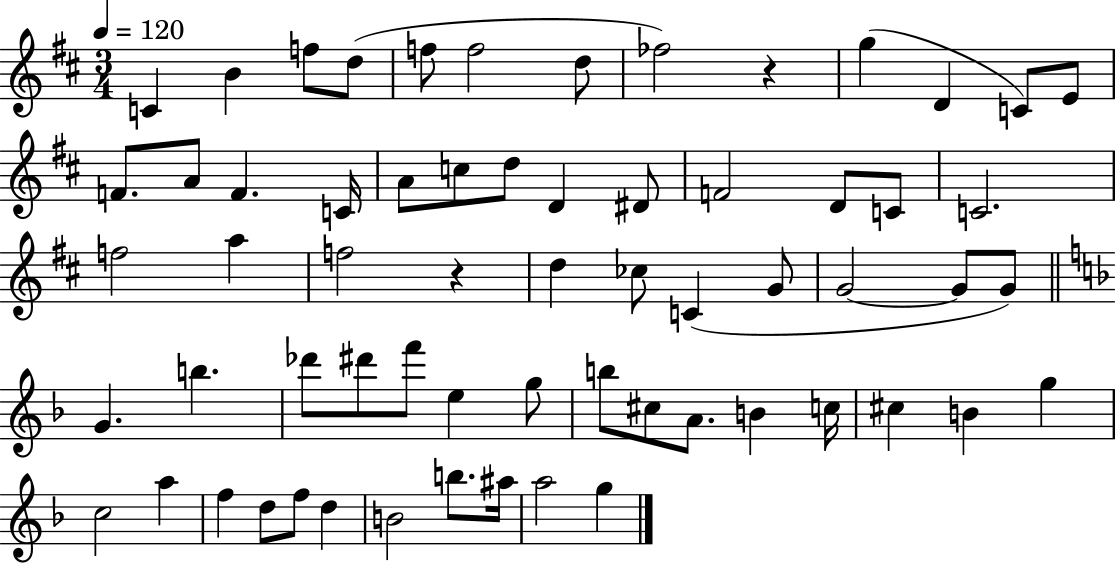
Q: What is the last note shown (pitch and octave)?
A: G5